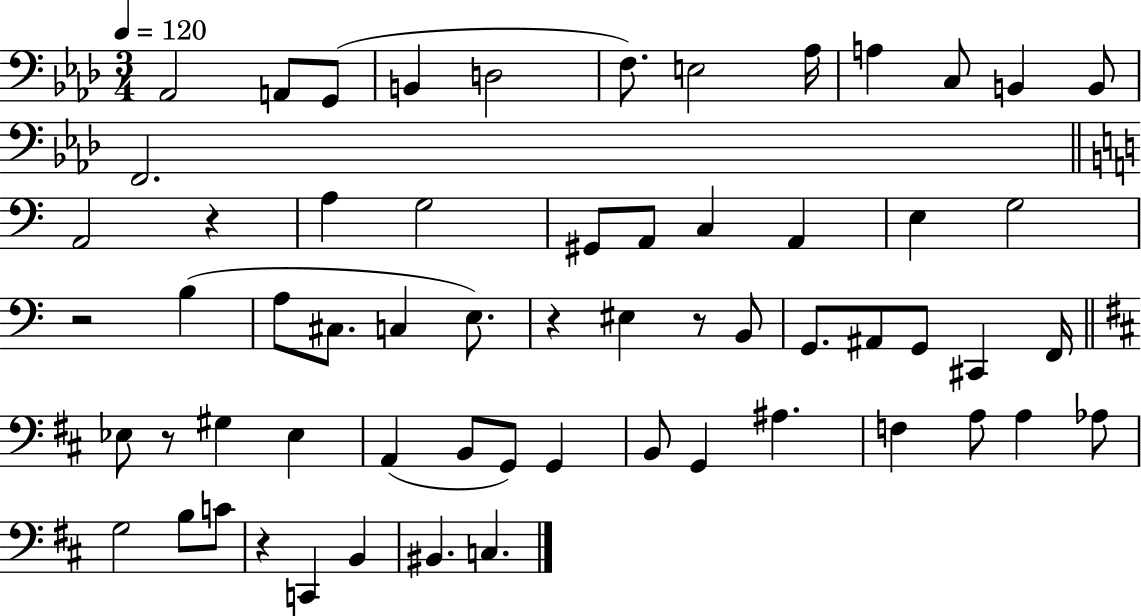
{
  \clef bass
  \numericTimeSignature
  \time 3/4
  \key aes \major
  \tempo 4 = 120
  aes,2 a,8 g,8( | b,4 d2 | f8.) e2 aes16 | a4 c8 b,4 b,8 | \break f,2. | \bar "||" \break \key c \major a,2 r4 | a4 g2 | gis,8 a,8 c4 a,4 | e4 g2 | \break r2 b4( | a8 cis8. c4 e8.) | r4 eis4 r8 b,8 | g,8. ais,8 g,8 cis,4 f,16 | \break \bar "||" \break \key b \minor ees8 r8 gis4 ees4 | a,4( b,8 g,8) g,4 | b,8 g,4 ais4. | f4 a8 a4 aes8 | \break g2 b8 c'8 | r4 c,4 b,4 | bis,4. c4. | \bar "|."
}